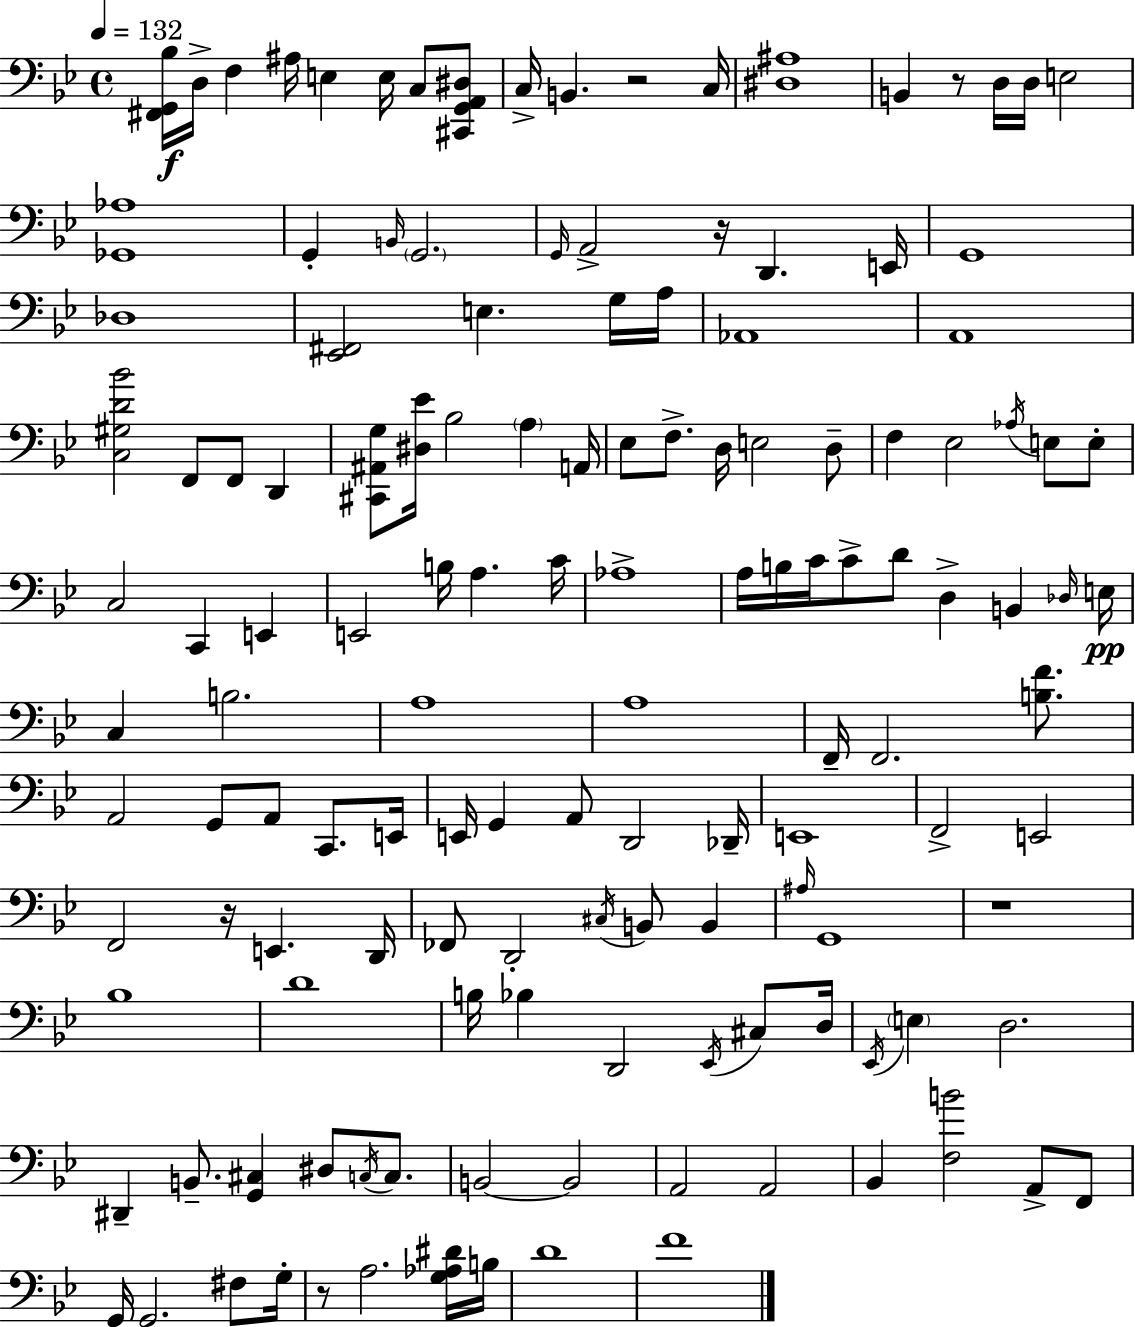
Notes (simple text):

[F#2,G2,Bb3]/s D3/s F3/q A#3/s E3/q E3/s C3/e [C#2,G2,A2,D#3]/e C3/s B2/q. R/h C3/s [D#3,A#3]/w B2/q R/e D3/s D3/s E3/h [Gb2,Ab3]/w G2/q {B2/s} G2/h. {G2/s} A2/h R/s D2/q. E2/s G2/w Db3/w [Eb2,F#2]/h E3/q. G3/s A3/s Ab2/w A2/w [C3,G#3,D4,Bb4]/h F2/e F2/e D2/q [C#2,A#2,G3]/e [D#3,Eb4]/s Bb3/h A3/q A2/s Eb3/e F3/e. D3/s E3/h D3/e F3/q Eb3/h {Ab3/s} E3/e E3/e C3/h C2/q E2/q E2/h B3/s A3/q. C4/s Ab3/w A3/s B3/s C4/s C4/e D4/e D3/q B2/q {Db3/s} E3/s C3/q B3/h. A3/w A3/w F2/s F2/h. [B3,F4]/e. A2/h G2/e A2/e C2/e. E2/s E2/s G2/q A2/e D2/h Db2/s E2/w F2/h E2/h F2/h R/s E2/q. D2/s Fb2/e D2/h {C#3/s} B2/e B2/q {A#3/s} G2/w R/w Bb3/w D4/w B3/s Bb3/q D2/h {Eb2/s} C#3/e D3/s {Eb2/s} E3/q D3/h. D#2/q B2/e. [G2,C#3]/q D#3/e {C3/s} C3/e. B2/h B2/h A2/h A2/h Bb2/q [F3,B4]/h A2/e F2/e G2/s G2/h. F#3/e G3/s R/e A3/h. [G3,Ab3,D#4]/s B3/s D4/w F4/w